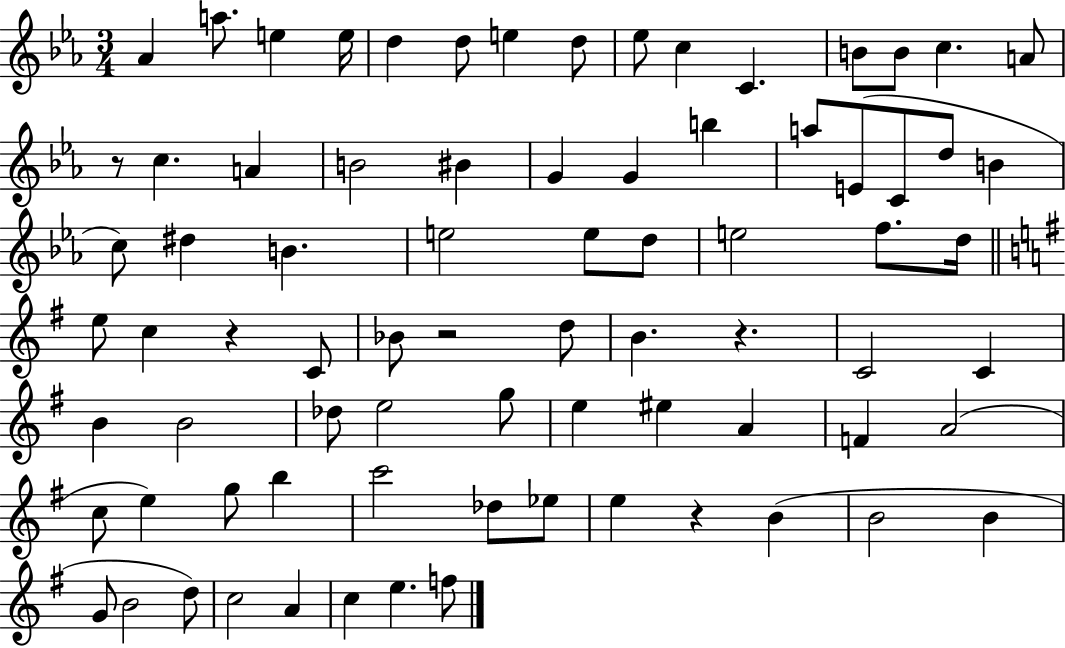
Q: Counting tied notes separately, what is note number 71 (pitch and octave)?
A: C5